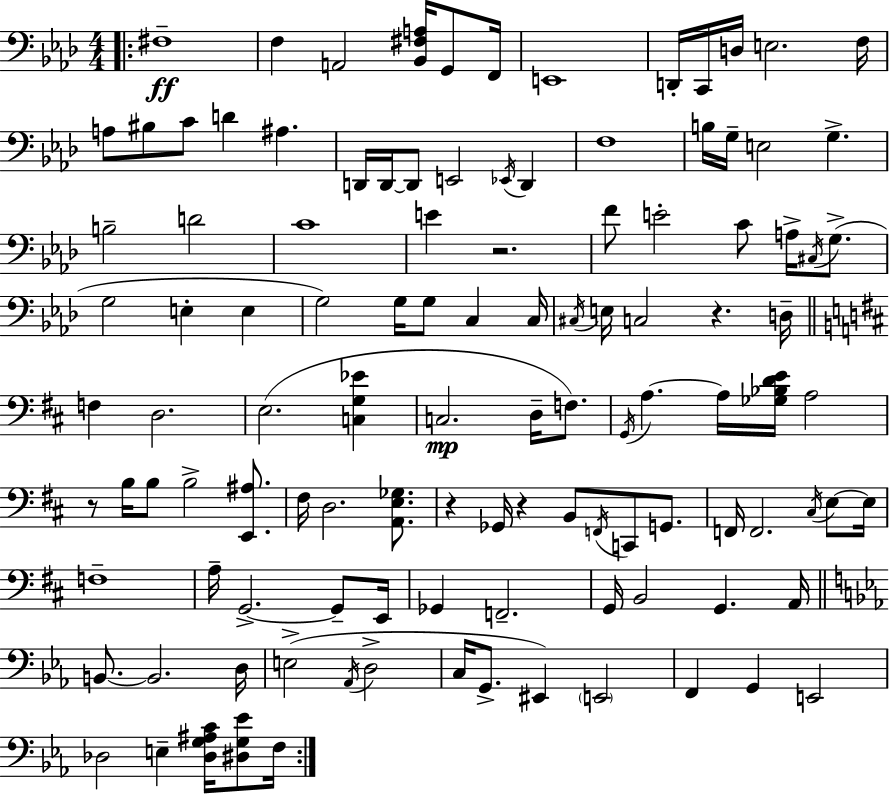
X:1
T:
M:4/4
L:1/8
K:Ab clef=bass
|: !ff!!tenuto!^F,8 | F,2 =A,,4 [B,,^F,=A,]/2 G,, =F,,/2 | =E,,8 | .=D,,/2 C,,/2 =D,/2 =E,6 F,/2 |
=A, ^B, C =D2 ^A,3 | =D,,/2 =D,,/2- =D,, =E,,4 {/_E,,/2} =D,,2 | F,8 | =B,/2 !tenuto!G,/2 =E,4 !accent!G,3 |
!tenuto!=B,4 =D4 | C8 | =E2 z6 | F .=E4 C !accent!=A,/2 {/^C,/2} (!accent!G,3/2 |
G,4 .=E,2 =E,2 | G,4) G,/2 G, C,2 C,/2 | {/^C,/2} =E,/2 =C,4 z3 !tenuto!=D,/2 ||
K:D clef=bass
=F,2 D,6 | (E,6 [=C,G,_E]2 | !mp!=C,6 !tenuto!D,/2 =F,3/2) | {/G,,/2} A,3- A,/2 [_G,_B,DE]/2 A,4 |
z B,/2 B, !accent!B,4 [E,,^A,]3/2 | F,/2 D,6 [A,,E,_G,]3/2 | z2 _G,,/2 z2 B,, {/=F,,/2} =C,, =G,,3/2 | =F,,/2 =F,,6 {/C,/2} E,- E,/2 |
!tenuto!=F,8 | !tenuto!A,/2 !accent!G,,6- !tenuto!G,, E,,/2 | _G,,2 !tenuto!=F,,6 | G,,/2 B,,4 G,,3 A,,/2 ||
K:Eb clef=bass
=B,,3/2- =B,,6 D,/2 | (!accent!=E,4 {/A,,/2} !accent!D,4 | C,/2 !accent!G,,3/2 ^E,,2) =E,,4 | F,,2 G,,2 =E,,4 |
_D,4 !tenuto!=E,2 [_D,G,^A,C]/2 [^D,G,_E] F,/2 :|